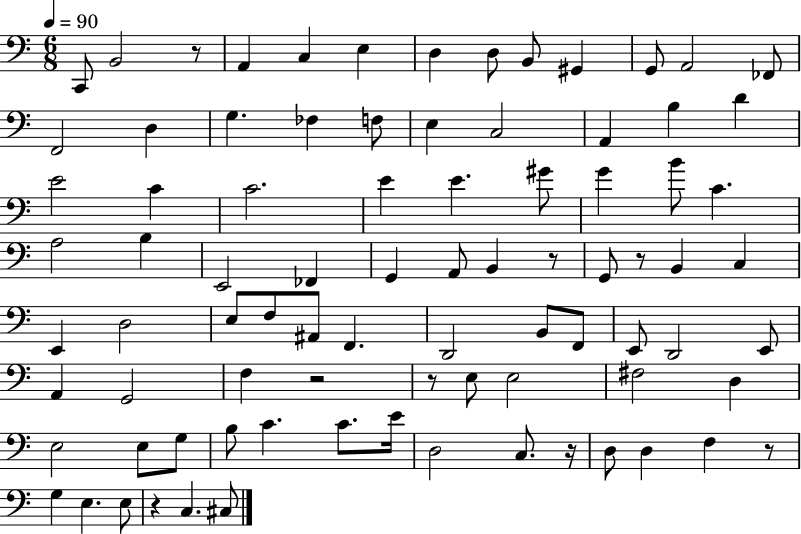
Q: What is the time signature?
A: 6/8